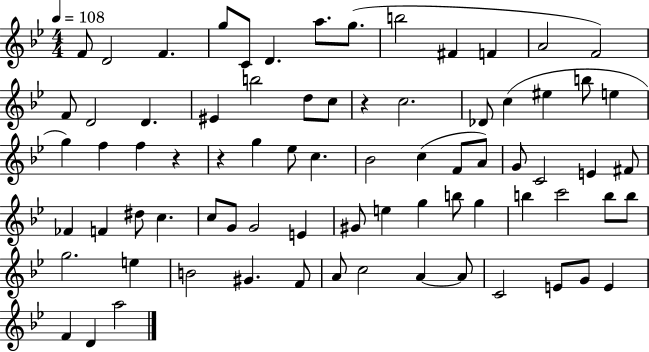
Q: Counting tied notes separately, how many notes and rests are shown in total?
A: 76